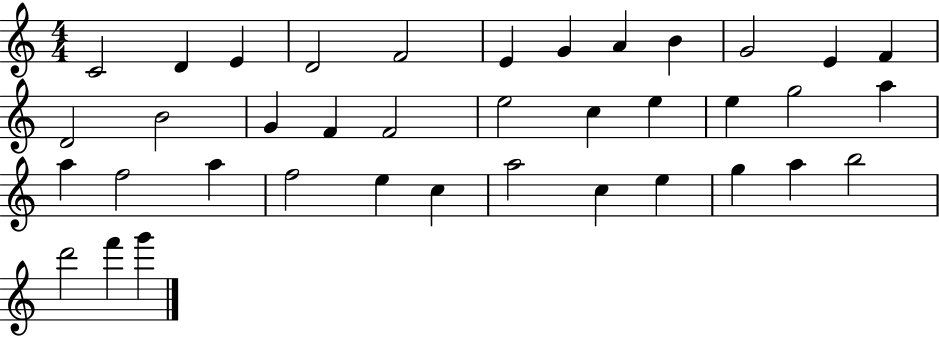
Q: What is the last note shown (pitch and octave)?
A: G6